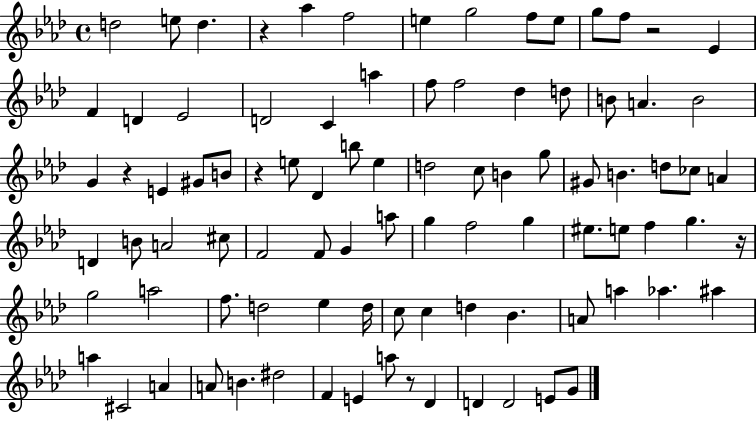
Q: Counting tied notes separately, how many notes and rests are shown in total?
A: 91